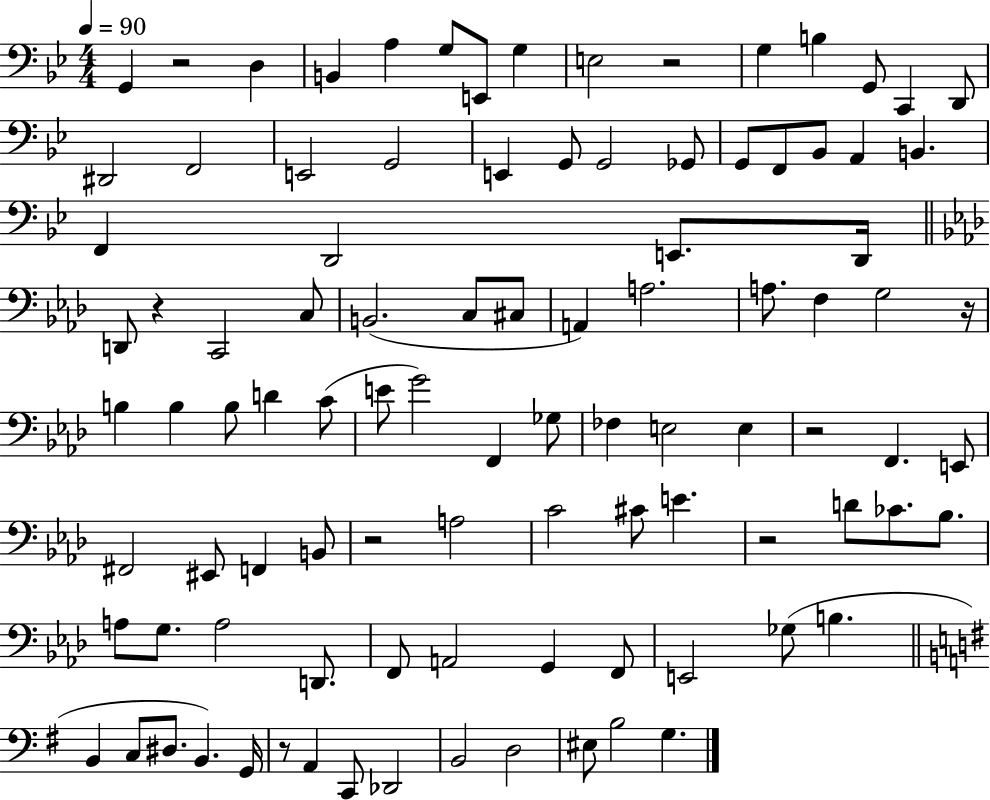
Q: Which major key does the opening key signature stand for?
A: Bb major